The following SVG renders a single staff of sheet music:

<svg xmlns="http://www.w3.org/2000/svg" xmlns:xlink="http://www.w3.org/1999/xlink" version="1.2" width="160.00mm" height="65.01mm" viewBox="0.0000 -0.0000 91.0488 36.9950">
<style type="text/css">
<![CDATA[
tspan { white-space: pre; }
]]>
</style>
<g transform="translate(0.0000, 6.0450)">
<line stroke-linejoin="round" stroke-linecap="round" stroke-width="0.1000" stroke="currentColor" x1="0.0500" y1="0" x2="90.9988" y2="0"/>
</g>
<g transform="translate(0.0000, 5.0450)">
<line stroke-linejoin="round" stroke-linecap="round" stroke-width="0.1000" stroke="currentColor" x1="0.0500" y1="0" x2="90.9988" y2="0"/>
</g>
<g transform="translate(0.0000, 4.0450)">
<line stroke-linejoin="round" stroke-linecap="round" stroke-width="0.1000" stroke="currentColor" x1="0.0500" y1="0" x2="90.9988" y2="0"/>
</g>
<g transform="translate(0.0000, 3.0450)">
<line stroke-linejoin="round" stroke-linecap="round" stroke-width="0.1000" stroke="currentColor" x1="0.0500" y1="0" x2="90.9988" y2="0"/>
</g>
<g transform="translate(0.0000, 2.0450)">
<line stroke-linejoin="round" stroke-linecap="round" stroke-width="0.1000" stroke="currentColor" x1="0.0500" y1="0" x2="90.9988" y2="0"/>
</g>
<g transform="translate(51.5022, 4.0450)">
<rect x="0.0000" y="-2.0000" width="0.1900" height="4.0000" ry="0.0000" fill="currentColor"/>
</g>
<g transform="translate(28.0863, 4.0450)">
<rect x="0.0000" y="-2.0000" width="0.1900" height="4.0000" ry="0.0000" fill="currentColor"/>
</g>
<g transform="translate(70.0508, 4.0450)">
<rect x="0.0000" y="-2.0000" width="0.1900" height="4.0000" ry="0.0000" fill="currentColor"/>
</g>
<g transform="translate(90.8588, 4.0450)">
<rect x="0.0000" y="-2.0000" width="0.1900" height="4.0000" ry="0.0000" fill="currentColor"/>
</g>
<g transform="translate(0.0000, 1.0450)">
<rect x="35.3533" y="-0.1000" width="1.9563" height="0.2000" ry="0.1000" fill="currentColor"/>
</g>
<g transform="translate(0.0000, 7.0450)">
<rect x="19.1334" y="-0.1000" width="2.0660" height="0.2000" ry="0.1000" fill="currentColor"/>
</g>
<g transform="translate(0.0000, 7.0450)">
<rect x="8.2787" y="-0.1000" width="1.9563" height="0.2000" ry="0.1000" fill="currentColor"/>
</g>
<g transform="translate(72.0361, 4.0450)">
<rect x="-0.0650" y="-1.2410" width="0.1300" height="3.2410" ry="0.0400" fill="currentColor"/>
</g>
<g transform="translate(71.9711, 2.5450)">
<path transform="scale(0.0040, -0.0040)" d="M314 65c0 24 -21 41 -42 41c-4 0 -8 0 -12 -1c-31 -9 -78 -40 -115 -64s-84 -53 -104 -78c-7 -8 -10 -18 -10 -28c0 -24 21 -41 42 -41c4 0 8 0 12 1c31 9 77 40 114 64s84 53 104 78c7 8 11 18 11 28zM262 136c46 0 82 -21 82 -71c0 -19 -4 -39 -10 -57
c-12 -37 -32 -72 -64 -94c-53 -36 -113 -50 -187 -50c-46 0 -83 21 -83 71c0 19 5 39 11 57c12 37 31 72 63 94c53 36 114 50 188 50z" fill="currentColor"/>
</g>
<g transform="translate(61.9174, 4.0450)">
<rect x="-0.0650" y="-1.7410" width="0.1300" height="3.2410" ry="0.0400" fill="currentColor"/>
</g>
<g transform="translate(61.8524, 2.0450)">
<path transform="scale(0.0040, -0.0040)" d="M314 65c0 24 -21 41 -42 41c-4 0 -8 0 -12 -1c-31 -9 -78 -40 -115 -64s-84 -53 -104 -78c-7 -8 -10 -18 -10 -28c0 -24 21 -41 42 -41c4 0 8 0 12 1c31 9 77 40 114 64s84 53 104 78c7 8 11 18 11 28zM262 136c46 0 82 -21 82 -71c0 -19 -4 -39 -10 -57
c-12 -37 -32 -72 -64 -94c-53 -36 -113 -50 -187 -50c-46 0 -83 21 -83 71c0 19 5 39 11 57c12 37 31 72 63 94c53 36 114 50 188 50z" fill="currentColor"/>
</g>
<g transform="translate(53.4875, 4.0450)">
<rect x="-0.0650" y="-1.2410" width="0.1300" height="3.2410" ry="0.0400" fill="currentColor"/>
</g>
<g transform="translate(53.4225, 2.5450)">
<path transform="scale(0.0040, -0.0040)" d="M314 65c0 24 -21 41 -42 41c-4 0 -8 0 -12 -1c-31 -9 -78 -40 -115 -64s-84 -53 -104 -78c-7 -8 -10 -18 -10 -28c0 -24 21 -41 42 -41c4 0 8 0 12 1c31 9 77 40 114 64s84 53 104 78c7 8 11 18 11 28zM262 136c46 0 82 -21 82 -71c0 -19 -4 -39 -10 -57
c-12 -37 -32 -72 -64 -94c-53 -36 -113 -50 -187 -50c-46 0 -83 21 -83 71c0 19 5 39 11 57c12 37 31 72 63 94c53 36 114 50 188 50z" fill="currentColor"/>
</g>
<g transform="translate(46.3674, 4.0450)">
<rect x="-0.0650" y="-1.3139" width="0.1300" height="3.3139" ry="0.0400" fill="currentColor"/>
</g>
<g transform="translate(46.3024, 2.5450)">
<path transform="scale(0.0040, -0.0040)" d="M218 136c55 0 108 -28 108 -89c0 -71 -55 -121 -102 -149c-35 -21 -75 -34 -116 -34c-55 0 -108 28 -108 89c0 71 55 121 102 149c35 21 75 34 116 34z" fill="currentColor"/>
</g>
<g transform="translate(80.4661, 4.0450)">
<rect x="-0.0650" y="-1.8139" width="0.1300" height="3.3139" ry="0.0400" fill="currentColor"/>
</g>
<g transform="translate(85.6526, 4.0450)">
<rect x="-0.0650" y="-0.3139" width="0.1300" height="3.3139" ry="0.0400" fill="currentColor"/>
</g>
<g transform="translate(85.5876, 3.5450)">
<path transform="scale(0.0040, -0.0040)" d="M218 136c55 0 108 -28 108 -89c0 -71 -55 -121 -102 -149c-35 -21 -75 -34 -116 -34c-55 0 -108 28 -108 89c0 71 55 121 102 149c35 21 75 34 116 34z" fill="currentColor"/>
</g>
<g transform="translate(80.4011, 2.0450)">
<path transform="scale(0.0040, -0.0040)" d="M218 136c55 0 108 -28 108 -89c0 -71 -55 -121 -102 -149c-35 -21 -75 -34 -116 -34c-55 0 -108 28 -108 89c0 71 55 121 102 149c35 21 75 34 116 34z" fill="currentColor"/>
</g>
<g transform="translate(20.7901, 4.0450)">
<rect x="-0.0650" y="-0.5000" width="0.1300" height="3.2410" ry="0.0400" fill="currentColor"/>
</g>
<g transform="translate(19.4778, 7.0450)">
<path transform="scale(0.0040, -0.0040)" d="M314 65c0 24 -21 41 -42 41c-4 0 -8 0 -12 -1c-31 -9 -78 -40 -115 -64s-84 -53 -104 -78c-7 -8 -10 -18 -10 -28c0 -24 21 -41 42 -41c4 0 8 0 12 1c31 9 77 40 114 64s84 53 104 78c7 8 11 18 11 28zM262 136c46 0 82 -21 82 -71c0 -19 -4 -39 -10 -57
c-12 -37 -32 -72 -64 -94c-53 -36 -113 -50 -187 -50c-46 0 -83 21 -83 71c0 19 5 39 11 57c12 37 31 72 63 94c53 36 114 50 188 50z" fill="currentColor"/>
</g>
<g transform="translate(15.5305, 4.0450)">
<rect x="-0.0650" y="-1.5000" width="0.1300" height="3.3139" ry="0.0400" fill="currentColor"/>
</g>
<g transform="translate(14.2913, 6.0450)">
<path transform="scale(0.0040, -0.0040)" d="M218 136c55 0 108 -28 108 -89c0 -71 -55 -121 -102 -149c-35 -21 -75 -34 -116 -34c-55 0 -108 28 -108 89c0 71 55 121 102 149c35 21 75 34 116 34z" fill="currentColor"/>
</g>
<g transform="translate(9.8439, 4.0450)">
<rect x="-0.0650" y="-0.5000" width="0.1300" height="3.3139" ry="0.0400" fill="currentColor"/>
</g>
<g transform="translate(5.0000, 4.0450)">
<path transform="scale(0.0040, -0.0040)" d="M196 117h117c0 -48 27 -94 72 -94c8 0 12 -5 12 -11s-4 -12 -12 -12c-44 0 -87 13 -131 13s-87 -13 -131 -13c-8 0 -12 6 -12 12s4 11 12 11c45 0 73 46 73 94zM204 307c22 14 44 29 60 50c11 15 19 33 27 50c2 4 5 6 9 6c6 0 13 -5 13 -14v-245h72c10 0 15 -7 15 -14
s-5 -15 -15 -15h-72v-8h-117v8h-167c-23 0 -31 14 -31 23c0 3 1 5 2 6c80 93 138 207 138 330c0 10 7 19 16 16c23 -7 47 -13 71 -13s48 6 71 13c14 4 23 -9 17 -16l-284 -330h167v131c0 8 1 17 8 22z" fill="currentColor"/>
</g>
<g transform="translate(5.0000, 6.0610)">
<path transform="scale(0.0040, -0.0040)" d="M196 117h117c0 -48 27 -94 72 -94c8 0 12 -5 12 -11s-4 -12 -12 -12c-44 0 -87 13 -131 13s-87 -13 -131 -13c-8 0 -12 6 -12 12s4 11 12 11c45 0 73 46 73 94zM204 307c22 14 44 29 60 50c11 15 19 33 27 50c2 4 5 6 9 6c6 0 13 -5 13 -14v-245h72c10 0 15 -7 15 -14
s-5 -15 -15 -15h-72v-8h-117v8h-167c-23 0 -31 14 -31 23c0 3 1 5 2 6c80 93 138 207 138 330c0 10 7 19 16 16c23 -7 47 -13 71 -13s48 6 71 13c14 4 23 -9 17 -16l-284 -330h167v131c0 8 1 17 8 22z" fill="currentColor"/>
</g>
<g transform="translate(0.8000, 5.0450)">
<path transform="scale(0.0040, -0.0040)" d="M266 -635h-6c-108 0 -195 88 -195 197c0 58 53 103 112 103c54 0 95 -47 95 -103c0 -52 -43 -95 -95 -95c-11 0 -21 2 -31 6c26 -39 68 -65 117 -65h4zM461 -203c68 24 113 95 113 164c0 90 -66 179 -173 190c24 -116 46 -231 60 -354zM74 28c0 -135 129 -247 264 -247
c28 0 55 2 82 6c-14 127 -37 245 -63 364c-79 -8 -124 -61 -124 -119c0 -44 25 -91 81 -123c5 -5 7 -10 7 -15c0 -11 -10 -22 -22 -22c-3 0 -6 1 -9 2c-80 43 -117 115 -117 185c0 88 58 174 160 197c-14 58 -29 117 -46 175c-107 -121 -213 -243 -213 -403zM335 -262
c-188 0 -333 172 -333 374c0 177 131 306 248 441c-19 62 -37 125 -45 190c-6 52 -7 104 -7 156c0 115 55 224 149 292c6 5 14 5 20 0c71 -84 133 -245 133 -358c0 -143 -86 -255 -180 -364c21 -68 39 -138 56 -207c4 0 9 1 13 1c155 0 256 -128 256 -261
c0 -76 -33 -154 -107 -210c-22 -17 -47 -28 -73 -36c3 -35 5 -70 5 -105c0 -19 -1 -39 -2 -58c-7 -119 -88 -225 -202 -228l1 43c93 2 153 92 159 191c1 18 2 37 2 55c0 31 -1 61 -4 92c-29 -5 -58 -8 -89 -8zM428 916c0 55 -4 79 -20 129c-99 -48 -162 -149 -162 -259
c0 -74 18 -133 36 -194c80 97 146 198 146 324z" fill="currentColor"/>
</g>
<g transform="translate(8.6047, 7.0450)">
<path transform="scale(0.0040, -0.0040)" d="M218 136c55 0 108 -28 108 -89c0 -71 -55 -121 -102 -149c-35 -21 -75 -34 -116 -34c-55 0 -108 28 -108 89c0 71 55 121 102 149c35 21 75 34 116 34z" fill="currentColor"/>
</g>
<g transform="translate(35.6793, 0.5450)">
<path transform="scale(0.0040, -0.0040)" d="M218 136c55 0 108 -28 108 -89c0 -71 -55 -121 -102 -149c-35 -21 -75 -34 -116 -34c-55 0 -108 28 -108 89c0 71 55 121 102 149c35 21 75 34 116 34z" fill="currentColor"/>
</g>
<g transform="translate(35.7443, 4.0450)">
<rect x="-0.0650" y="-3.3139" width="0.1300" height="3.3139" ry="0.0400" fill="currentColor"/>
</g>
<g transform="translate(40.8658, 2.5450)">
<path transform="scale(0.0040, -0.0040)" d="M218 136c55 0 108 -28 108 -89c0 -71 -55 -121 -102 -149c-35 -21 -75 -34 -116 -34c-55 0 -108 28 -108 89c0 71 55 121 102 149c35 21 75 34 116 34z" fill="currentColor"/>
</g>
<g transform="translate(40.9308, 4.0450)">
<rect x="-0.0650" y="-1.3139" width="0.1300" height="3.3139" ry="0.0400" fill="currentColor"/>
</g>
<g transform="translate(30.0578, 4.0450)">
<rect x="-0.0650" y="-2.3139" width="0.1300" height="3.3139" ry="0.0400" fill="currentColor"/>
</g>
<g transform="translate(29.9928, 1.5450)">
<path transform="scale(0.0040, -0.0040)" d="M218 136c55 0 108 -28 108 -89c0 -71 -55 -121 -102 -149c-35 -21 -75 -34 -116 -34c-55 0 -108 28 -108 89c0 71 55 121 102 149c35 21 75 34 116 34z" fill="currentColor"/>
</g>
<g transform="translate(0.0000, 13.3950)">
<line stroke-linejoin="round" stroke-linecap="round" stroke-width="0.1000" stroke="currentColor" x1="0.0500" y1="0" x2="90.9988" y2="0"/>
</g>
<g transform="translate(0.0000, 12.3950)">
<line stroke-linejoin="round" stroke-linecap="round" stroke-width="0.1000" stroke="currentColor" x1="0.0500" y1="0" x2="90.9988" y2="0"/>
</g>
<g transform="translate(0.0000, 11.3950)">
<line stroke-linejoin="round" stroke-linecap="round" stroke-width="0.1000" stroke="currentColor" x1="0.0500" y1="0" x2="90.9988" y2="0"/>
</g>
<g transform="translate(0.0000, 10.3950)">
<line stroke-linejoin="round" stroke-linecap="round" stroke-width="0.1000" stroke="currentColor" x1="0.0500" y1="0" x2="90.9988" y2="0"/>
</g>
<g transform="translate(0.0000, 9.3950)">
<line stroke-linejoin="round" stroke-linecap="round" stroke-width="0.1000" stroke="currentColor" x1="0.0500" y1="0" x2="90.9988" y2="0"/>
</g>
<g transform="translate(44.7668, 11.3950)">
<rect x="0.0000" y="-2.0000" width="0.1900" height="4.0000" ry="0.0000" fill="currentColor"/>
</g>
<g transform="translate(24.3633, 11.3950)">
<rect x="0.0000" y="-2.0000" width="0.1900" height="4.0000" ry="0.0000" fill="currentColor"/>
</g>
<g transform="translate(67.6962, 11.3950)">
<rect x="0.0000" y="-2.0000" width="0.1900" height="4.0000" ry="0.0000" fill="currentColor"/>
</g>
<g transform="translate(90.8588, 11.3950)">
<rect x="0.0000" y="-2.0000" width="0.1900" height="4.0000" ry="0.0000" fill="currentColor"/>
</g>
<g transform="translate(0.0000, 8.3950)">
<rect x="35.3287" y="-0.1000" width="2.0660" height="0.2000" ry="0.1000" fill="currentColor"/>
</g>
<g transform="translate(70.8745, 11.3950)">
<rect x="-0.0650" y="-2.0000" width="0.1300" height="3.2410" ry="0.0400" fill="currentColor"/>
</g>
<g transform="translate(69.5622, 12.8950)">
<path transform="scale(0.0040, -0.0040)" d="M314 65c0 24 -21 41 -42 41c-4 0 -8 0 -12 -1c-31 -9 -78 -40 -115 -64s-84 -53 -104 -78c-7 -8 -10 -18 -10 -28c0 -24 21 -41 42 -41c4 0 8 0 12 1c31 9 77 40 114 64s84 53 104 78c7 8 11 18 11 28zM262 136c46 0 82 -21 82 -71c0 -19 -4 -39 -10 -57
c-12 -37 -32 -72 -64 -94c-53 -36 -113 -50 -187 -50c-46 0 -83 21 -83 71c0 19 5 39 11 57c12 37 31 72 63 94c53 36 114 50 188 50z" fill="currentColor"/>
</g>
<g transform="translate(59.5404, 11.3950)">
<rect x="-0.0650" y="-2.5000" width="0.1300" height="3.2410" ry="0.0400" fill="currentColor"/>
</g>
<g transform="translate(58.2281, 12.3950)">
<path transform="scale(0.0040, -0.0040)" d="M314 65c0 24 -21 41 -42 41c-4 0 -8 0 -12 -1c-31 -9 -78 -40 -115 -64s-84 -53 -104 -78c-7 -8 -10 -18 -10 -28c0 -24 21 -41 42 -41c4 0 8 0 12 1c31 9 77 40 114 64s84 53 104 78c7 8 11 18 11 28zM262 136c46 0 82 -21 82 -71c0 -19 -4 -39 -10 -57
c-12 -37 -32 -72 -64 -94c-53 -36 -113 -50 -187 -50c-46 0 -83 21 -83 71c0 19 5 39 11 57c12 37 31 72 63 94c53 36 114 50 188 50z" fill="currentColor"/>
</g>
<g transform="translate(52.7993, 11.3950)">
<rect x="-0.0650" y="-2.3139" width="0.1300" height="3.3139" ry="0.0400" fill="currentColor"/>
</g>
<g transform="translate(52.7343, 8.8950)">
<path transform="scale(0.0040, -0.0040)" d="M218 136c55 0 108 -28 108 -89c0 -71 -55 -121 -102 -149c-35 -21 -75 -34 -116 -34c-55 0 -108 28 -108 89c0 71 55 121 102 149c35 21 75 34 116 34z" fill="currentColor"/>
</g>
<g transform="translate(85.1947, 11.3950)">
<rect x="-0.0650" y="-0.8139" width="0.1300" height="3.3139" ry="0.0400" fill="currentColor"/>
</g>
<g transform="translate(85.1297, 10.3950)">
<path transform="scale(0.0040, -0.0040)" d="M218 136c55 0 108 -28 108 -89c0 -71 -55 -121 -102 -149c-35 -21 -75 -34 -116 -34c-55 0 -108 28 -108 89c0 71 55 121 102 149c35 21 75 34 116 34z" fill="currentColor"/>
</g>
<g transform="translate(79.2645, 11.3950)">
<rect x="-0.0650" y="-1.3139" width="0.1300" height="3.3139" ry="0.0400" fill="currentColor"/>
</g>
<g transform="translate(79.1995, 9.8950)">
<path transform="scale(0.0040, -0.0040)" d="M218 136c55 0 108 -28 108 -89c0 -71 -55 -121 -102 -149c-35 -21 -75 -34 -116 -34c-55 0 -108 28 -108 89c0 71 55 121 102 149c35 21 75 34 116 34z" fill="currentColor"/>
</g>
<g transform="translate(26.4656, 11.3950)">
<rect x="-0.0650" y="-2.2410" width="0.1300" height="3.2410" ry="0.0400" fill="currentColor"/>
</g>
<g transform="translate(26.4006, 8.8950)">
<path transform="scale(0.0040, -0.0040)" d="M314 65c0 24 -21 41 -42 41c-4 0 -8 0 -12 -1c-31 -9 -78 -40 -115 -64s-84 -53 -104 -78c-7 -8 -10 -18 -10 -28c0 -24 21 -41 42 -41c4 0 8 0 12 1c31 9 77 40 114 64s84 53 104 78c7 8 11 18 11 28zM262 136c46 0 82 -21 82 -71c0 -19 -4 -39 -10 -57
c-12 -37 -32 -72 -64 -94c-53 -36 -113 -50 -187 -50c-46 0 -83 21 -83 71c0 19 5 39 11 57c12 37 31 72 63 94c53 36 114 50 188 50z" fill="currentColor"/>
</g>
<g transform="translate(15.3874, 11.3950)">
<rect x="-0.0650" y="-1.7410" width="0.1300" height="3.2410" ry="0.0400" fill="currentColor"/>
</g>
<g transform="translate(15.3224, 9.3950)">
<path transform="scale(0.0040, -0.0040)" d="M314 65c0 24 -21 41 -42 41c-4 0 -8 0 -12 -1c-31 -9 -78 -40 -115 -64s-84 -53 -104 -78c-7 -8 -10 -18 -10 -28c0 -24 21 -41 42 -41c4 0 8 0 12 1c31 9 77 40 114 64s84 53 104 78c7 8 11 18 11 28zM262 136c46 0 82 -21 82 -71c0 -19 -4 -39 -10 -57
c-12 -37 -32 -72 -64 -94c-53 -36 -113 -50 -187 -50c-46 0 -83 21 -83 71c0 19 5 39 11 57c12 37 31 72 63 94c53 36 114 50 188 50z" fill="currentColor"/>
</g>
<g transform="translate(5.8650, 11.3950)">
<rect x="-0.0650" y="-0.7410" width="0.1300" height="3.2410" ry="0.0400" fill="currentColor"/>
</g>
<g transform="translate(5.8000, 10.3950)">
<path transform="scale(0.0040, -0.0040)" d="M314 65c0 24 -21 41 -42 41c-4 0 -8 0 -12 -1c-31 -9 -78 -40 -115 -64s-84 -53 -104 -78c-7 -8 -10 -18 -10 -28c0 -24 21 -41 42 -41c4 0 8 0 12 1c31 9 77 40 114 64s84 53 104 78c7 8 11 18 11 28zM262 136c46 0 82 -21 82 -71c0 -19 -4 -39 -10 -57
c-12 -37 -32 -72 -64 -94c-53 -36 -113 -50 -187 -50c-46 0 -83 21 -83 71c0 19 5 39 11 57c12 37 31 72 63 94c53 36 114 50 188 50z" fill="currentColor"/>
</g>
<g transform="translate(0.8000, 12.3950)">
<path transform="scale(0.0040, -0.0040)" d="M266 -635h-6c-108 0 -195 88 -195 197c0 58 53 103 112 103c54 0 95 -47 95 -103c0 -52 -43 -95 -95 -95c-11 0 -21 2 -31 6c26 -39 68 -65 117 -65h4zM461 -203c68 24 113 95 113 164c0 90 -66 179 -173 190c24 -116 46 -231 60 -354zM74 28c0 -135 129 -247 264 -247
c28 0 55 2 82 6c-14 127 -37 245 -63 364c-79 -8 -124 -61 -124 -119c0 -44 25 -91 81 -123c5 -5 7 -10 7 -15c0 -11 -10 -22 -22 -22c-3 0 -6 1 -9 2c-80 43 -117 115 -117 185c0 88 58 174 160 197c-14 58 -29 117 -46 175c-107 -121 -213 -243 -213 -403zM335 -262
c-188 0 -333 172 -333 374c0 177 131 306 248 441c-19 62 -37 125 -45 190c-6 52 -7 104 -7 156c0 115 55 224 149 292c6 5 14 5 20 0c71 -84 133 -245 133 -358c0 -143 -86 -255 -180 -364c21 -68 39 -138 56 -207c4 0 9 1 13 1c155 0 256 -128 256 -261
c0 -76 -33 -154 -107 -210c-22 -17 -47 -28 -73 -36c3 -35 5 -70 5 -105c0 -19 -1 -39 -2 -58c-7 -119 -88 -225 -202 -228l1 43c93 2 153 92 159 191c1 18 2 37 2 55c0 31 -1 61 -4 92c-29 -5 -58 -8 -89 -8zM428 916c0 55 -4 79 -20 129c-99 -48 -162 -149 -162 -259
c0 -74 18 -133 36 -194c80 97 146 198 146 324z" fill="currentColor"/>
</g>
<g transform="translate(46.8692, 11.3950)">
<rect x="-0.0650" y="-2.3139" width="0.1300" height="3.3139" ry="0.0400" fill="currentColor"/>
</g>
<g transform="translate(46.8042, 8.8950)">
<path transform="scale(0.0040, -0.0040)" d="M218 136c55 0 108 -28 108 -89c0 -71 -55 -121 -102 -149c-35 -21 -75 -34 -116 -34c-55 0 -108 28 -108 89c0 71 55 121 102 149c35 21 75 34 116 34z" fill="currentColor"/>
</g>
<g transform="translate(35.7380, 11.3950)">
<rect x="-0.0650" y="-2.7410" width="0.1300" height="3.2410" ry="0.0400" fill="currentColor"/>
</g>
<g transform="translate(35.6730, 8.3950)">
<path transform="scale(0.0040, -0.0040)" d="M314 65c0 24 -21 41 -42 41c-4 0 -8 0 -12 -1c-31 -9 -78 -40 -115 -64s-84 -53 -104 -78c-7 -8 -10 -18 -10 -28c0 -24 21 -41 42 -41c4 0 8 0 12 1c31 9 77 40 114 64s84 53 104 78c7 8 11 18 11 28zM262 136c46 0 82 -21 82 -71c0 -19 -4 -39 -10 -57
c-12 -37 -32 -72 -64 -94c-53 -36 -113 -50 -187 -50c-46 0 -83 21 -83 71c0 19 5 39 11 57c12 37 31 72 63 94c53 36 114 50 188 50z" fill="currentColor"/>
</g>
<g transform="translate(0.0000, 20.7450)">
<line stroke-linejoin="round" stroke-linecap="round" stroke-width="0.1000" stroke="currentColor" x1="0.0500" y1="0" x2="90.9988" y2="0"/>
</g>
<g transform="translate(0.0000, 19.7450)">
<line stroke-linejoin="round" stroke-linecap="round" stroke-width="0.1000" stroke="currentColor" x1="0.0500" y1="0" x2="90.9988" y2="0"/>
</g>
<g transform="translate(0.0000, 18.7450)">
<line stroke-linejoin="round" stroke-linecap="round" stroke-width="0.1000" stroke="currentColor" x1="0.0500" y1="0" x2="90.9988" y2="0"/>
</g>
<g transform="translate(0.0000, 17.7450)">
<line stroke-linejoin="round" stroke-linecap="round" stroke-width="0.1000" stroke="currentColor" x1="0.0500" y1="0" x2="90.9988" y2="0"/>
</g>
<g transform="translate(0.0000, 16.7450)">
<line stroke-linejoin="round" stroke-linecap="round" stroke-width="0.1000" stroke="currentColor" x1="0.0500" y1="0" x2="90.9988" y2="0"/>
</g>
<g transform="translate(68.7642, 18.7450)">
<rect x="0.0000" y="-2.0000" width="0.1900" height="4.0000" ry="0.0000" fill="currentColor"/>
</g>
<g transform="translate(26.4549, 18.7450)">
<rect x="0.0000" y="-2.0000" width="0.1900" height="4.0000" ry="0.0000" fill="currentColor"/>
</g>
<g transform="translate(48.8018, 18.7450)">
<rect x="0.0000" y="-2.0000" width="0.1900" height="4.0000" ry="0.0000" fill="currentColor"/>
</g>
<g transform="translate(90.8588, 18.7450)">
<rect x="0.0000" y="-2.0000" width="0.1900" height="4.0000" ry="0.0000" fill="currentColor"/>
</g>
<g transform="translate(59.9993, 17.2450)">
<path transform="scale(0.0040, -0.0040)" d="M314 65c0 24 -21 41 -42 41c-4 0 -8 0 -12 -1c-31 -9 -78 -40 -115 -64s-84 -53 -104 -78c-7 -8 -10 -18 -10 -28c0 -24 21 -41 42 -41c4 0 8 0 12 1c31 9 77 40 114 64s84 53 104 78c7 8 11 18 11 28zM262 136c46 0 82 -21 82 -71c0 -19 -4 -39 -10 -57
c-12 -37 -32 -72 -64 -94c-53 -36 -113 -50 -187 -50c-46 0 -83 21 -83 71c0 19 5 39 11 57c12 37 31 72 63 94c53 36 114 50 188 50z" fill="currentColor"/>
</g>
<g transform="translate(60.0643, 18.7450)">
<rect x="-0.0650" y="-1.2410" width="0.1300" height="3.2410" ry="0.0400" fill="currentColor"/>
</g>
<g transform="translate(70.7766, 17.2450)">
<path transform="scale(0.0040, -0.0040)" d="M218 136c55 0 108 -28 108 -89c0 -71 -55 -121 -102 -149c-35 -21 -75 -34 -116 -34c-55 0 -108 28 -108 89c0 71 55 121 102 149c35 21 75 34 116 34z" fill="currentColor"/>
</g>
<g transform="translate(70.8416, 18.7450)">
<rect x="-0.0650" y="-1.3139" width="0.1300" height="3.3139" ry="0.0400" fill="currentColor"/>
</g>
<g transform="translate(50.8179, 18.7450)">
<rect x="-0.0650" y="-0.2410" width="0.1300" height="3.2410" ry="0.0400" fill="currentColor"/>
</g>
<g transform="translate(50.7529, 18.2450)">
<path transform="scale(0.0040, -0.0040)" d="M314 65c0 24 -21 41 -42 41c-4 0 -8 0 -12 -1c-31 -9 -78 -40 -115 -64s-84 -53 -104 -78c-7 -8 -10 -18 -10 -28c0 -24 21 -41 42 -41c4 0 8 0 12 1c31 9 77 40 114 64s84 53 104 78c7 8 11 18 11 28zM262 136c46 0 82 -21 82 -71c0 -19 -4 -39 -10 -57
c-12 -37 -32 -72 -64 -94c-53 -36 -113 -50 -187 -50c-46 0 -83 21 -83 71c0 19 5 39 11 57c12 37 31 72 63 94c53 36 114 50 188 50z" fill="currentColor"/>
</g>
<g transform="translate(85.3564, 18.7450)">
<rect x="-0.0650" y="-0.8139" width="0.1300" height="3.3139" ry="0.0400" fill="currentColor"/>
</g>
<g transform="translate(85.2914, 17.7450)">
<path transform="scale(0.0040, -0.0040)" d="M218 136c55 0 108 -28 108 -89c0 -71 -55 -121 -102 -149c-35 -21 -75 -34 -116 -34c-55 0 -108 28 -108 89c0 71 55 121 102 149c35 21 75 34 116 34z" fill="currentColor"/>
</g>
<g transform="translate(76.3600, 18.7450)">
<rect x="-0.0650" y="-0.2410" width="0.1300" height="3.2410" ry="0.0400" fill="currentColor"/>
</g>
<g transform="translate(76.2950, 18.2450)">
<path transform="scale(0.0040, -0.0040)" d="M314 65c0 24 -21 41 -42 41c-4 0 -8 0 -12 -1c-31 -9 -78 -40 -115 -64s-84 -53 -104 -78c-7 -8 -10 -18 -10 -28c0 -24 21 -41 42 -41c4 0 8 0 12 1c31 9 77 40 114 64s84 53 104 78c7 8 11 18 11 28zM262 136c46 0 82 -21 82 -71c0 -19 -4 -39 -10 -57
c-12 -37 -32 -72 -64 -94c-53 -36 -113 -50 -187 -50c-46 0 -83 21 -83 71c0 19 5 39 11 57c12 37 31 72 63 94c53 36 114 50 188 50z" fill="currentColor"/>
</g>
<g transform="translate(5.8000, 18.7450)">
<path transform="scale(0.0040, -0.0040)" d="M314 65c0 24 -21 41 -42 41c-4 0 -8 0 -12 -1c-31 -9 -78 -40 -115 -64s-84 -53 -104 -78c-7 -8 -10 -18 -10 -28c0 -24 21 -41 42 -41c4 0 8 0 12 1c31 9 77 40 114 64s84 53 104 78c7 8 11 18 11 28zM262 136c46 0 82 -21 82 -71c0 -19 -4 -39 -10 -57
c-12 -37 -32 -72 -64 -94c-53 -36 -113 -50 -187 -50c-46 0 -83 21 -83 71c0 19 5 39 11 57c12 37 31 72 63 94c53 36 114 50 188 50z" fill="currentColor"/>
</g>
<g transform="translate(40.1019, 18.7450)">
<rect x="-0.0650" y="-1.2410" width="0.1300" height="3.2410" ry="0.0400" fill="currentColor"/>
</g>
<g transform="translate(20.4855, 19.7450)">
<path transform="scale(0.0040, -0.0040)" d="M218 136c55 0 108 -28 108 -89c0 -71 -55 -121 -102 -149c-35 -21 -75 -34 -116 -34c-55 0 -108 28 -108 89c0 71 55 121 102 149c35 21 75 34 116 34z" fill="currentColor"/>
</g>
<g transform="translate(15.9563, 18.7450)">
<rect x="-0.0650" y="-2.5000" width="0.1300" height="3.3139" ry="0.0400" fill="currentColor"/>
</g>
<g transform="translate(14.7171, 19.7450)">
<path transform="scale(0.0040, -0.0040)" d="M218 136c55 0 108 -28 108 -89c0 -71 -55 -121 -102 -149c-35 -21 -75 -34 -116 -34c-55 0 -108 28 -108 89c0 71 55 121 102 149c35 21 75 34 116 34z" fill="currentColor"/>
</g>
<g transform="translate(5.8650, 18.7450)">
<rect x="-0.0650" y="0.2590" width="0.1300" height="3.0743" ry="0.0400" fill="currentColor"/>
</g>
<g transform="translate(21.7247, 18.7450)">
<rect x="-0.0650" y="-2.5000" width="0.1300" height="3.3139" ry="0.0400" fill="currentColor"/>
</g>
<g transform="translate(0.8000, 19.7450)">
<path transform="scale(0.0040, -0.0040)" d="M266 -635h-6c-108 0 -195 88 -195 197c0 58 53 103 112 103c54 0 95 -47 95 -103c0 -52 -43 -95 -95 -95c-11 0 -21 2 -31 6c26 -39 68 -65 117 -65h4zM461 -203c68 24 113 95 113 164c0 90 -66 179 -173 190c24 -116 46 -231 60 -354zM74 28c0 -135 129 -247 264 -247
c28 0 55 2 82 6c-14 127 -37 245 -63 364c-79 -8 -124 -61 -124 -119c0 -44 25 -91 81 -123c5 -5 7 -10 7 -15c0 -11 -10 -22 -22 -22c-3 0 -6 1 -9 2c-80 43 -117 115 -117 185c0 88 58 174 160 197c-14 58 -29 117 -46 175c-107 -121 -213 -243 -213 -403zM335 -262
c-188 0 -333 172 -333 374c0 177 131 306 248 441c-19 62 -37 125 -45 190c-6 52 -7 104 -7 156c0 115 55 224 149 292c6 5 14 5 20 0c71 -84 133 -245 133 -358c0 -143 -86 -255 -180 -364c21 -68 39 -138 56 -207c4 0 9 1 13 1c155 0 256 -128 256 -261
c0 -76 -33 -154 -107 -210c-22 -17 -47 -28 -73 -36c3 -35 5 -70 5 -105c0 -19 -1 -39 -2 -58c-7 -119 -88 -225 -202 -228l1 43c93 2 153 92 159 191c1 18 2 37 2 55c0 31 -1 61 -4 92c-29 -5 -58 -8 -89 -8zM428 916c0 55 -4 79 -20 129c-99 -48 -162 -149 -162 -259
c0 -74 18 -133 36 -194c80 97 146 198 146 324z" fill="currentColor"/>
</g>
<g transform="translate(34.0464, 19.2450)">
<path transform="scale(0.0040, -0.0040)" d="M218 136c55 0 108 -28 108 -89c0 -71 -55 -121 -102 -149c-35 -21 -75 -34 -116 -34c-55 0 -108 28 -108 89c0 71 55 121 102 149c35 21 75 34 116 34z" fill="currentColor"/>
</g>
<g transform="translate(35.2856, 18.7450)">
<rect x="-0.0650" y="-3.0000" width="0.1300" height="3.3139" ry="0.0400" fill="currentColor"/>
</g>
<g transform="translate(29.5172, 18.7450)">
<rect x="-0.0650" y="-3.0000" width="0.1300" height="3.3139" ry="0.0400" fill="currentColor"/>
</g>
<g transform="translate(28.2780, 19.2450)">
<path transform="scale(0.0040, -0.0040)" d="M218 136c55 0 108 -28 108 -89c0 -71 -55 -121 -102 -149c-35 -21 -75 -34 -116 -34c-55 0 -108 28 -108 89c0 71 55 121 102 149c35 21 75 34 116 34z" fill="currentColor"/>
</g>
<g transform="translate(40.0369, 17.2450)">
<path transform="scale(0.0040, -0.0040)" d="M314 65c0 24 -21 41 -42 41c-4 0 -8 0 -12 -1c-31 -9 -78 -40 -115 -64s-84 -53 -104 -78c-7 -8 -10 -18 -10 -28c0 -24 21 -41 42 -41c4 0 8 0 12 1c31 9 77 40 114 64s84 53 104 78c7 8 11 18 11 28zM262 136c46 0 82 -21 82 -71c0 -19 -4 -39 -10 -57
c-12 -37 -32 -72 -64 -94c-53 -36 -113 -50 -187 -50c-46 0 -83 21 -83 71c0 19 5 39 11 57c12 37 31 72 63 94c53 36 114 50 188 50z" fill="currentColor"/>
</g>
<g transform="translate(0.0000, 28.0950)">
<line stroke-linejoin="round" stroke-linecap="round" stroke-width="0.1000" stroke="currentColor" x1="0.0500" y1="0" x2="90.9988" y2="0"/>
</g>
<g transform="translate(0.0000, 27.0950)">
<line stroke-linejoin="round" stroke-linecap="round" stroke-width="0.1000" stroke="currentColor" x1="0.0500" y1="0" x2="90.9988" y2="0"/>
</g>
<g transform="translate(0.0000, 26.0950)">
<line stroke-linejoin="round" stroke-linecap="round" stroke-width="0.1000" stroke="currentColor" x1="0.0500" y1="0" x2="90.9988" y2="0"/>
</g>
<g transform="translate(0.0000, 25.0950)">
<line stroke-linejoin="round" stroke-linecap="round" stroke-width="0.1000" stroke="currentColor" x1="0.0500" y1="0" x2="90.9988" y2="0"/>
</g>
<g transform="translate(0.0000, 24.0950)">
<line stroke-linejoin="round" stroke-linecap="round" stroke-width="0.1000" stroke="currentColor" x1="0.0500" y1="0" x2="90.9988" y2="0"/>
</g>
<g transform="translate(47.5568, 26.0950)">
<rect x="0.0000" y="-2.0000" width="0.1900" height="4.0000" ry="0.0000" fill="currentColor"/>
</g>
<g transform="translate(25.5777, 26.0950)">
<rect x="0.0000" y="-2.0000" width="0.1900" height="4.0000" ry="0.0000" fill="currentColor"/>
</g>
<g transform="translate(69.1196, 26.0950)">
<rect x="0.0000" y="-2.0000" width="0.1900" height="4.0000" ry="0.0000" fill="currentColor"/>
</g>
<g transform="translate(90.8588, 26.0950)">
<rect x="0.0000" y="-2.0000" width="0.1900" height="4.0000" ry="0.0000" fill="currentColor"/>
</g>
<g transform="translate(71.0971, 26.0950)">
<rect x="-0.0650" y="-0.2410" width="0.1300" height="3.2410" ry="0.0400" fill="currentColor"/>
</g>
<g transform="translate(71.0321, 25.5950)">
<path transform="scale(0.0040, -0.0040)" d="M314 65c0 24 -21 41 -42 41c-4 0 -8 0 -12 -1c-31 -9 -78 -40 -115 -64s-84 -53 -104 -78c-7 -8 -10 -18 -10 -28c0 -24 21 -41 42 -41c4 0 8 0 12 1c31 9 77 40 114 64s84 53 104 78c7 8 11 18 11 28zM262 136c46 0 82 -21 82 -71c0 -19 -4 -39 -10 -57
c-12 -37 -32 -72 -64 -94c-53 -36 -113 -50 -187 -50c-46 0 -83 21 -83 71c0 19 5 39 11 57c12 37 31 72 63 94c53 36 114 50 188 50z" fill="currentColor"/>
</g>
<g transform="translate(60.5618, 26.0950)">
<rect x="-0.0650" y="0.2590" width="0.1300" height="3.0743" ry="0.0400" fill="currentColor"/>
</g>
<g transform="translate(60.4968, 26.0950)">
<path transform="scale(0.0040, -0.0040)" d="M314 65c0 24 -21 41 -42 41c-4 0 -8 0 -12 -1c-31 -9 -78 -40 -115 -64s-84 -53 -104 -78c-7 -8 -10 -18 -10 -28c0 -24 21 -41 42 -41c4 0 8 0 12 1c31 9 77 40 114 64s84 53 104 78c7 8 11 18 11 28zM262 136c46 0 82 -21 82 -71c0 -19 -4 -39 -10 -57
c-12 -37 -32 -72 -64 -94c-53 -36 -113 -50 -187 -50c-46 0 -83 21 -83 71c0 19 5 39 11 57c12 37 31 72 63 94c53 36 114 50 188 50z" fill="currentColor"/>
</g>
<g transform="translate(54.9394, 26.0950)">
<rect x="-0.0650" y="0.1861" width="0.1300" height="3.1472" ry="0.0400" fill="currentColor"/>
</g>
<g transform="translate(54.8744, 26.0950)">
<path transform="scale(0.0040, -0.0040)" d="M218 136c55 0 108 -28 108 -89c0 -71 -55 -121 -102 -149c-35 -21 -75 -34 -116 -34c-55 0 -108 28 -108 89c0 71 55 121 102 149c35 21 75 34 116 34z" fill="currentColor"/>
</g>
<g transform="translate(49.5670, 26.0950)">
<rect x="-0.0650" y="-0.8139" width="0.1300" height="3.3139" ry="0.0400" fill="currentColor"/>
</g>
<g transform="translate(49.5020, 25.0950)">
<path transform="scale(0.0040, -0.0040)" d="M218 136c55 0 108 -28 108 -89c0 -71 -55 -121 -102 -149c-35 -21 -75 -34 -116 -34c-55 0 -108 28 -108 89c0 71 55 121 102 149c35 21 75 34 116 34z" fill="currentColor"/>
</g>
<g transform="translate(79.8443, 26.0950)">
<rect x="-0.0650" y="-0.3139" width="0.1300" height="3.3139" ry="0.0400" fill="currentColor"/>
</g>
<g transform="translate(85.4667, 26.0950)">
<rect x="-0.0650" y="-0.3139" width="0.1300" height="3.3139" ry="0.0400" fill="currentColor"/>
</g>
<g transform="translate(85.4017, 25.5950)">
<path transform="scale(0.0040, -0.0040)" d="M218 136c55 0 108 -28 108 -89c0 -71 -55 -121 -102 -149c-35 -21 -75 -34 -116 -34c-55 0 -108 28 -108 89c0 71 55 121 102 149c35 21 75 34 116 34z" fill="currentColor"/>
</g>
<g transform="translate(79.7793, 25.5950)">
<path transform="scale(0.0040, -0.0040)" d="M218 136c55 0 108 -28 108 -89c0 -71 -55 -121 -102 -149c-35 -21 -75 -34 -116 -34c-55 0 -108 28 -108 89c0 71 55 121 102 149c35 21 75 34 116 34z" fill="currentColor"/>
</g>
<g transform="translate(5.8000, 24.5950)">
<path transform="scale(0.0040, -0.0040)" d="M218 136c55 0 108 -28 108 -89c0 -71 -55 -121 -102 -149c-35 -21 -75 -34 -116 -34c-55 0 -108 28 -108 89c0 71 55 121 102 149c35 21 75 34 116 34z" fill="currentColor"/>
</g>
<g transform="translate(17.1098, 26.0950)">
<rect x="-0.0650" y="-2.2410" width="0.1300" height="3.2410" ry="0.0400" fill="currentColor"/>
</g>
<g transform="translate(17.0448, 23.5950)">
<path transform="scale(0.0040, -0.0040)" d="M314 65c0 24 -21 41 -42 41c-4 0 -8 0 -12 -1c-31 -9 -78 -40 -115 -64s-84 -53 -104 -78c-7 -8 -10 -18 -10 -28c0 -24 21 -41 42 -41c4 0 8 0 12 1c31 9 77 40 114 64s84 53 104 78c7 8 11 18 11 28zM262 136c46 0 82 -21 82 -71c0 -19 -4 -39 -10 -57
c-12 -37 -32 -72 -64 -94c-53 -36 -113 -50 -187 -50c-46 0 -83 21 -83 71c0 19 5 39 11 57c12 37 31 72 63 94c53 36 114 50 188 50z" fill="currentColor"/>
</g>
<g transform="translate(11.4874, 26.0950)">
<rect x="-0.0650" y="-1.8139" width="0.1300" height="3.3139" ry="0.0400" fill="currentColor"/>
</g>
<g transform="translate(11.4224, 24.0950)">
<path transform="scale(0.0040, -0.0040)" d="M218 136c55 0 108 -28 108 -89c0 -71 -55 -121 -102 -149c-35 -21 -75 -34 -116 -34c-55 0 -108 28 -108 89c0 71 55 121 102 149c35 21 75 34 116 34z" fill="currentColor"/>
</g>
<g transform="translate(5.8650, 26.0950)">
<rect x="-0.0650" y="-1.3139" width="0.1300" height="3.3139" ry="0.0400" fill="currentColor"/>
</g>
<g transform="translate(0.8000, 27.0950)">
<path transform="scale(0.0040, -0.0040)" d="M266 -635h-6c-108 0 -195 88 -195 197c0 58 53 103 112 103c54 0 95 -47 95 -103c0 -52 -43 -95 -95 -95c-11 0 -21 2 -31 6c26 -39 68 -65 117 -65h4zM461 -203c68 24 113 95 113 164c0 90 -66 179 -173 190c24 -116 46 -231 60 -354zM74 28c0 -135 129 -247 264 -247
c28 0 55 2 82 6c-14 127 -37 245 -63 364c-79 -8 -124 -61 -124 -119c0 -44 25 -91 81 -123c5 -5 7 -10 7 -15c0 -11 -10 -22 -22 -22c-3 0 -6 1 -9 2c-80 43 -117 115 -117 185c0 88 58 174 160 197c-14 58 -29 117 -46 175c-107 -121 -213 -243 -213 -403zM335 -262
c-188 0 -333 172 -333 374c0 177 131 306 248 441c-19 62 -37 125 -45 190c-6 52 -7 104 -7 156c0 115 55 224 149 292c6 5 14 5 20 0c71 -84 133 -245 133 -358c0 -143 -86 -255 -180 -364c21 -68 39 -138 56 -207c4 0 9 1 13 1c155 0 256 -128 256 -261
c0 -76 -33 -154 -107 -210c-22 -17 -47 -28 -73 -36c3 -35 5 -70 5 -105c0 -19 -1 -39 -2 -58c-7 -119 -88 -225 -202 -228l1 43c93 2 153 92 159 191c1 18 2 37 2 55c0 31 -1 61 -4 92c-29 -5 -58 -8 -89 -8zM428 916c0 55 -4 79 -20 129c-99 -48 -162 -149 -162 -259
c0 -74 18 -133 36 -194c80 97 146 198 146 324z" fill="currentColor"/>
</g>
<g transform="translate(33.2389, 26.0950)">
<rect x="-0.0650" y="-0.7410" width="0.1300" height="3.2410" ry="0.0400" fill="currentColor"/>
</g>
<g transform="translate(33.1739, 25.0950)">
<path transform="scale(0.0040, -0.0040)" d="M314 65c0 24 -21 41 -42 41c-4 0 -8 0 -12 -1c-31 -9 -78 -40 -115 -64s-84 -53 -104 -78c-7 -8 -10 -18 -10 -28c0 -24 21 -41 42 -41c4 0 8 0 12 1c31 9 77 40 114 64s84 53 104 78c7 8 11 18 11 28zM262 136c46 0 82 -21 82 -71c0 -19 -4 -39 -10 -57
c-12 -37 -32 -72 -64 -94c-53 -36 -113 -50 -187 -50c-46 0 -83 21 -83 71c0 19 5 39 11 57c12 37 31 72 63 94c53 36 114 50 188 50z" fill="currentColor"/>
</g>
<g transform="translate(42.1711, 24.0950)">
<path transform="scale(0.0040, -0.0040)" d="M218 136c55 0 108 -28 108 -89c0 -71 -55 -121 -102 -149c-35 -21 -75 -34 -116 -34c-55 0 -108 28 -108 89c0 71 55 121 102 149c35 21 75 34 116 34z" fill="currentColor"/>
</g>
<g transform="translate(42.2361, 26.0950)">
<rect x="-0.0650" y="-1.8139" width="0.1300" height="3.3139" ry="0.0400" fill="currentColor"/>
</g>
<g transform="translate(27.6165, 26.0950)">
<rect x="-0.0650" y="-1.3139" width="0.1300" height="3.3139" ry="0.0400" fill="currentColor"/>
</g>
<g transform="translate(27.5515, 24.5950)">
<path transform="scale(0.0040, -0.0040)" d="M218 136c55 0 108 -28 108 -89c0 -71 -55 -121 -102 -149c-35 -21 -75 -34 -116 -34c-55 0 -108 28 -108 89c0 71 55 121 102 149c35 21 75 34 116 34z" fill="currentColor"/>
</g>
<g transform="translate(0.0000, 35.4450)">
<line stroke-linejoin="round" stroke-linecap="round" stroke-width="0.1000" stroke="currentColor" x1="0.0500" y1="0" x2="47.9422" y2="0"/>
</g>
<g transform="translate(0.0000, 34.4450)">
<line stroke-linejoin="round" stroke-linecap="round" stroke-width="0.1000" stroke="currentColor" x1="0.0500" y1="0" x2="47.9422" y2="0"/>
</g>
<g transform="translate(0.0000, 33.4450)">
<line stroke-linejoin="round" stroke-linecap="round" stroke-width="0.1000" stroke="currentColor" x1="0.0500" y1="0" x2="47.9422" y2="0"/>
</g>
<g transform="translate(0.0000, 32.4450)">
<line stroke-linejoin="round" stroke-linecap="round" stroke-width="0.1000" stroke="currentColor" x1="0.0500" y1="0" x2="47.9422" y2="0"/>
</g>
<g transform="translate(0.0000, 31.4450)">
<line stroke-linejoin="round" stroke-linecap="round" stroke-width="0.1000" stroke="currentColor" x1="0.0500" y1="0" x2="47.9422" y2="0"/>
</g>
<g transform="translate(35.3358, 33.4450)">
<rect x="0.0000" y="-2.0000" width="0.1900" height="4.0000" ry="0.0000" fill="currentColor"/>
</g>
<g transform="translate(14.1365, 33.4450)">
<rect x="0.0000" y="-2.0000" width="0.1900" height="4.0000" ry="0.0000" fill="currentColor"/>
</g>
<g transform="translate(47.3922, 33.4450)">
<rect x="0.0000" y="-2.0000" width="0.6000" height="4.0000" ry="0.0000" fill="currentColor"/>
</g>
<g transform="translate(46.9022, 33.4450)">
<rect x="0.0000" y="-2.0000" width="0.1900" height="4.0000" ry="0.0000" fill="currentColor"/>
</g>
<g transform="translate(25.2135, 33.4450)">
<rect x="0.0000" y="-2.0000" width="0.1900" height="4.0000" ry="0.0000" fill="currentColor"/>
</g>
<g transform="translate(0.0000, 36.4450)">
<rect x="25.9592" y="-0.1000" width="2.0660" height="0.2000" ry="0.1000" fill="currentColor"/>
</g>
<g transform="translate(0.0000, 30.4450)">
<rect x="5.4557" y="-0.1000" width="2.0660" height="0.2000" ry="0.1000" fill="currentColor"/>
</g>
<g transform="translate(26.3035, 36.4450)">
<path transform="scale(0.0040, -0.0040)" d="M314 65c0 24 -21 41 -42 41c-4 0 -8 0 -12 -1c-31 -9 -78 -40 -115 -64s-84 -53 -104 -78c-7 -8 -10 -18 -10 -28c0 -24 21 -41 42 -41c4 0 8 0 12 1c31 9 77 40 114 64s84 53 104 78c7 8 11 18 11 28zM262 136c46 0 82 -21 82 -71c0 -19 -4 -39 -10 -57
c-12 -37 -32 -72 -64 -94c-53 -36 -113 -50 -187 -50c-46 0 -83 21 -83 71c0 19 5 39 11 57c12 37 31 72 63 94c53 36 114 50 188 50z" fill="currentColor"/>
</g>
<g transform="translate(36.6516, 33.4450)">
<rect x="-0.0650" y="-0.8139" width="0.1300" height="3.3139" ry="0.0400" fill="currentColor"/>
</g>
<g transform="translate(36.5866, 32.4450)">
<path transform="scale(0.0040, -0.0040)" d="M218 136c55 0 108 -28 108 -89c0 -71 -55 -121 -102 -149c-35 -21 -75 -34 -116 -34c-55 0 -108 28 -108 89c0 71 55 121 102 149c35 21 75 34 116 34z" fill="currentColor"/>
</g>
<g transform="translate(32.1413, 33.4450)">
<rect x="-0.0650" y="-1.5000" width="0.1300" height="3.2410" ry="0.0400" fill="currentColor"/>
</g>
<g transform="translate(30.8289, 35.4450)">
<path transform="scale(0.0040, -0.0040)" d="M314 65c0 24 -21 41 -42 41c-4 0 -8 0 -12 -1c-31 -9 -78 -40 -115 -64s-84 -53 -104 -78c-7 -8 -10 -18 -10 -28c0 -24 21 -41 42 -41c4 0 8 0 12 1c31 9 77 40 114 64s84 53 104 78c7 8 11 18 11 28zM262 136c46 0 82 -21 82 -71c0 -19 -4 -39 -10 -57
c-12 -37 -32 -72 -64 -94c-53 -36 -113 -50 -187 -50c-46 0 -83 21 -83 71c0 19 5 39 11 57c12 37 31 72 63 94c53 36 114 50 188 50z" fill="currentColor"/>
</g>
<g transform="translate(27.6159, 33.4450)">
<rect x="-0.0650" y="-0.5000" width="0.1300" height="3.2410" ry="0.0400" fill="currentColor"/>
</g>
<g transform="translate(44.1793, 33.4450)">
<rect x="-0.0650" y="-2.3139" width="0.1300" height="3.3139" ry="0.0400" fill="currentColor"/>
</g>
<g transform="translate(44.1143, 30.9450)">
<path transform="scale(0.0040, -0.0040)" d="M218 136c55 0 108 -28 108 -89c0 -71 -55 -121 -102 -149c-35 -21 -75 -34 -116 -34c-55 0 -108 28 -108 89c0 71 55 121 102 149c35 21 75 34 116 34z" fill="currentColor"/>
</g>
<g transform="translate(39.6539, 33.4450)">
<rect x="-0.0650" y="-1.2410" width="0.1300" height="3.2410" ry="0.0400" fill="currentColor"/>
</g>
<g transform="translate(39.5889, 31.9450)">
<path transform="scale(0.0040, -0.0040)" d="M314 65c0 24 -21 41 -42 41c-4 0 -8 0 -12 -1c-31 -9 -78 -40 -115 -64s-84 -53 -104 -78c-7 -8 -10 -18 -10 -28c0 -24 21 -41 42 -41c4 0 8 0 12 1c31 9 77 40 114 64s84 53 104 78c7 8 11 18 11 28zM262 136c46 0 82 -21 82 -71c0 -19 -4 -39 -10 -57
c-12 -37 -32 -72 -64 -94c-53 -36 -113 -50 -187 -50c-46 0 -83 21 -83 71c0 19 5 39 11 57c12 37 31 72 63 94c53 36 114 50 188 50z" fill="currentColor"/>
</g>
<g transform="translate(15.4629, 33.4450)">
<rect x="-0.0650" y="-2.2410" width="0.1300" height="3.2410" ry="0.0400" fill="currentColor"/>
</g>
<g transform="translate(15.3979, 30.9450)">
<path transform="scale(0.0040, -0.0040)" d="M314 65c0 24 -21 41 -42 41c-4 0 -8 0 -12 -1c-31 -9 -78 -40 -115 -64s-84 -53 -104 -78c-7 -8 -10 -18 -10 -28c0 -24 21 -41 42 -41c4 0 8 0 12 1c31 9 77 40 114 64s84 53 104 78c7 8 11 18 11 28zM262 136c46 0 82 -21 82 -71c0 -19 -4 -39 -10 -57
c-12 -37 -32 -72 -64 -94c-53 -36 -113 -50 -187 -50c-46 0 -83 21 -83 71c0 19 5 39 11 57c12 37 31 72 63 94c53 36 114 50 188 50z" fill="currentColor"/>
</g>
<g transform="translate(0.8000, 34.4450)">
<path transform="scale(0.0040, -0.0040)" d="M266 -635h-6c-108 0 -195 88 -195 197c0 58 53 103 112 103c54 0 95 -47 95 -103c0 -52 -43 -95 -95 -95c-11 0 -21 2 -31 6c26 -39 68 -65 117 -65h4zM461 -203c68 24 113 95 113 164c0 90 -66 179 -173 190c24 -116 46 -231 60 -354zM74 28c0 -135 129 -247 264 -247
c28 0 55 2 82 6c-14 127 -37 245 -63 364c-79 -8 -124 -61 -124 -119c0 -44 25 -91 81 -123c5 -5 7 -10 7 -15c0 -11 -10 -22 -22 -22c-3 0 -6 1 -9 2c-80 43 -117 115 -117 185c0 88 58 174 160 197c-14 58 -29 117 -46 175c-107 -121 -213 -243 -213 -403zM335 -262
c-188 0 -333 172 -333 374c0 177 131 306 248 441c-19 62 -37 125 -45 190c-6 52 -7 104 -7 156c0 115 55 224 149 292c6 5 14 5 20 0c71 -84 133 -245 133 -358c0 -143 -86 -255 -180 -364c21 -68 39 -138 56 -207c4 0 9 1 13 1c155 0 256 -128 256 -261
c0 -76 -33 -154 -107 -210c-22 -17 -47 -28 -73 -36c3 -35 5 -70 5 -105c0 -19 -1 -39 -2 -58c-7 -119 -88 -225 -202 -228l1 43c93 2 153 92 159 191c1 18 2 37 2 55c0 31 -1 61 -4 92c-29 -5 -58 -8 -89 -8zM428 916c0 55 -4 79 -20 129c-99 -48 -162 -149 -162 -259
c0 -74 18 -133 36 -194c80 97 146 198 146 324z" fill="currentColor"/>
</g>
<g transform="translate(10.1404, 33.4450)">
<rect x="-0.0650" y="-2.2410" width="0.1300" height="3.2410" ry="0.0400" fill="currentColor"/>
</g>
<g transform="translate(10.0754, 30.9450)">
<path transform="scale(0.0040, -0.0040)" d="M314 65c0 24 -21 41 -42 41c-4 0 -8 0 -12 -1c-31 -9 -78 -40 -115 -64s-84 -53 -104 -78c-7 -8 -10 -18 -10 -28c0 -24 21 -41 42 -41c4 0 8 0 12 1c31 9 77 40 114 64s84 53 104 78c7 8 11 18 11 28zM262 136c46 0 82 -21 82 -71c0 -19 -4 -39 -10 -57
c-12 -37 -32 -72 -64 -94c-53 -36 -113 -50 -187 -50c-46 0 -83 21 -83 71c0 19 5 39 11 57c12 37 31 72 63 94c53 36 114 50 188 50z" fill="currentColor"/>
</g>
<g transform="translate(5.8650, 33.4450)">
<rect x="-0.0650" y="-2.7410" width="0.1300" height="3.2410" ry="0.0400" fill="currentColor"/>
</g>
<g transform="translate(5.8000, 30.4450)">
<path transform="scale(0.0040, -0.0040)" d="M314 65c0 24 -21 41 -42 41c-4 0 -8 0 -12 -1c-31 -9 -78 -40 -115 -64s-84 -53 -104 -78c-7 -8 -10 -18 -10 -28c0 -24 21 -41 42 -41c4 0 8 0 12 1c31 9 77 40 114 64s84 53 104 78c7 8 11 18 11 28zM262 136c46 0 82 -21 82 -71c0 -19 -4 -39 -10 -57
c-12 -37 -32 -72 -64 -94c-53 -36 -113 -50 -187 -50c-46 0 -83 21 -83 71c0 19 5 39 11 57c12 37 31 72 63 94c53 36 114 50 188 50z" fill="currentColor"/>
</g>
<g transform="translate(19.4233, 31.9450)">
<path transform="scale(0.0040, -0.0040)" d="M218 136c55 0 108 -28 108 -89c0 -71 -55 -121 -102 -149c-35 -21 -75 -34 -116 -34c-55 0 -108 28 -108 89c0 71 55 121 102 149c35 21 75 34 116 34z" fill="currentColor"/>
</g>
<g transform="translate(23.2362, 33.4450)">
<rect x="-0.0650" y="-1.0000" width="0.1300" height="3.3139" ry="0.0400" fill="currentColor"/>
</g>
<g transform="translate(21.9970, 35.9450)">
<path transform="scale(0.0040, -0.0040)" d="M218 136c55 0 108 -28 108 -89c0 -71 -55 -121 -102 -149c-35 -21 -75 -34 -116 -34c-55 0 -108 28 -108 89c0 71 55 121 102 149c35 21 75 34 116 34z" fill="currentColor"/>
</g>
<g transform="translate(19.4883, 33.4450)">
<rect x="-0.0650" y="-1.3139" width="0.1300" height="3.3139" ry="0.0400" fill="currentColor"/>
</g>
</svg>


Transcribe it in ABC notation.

X:1
T:
M:4/4
L:1/8
K:C
C2 E2 C4 | g2 b2 e2 e2 | e4 f4 | e4 f2 c2 |
d4 f4 | g4 a4 | g2 g2 G4 | F4 e2 d2 |
B4 G2 G2 | A2 A2 e4 | c4 e4 | e2 c4 d2 |
e2 f2 g4 | e2 d4 f2 | d2 B2 B4 | c4 c2 c2 |
a4 g4 | g4 e2 D2 | C4 E4 | d2 e4 g2 |]